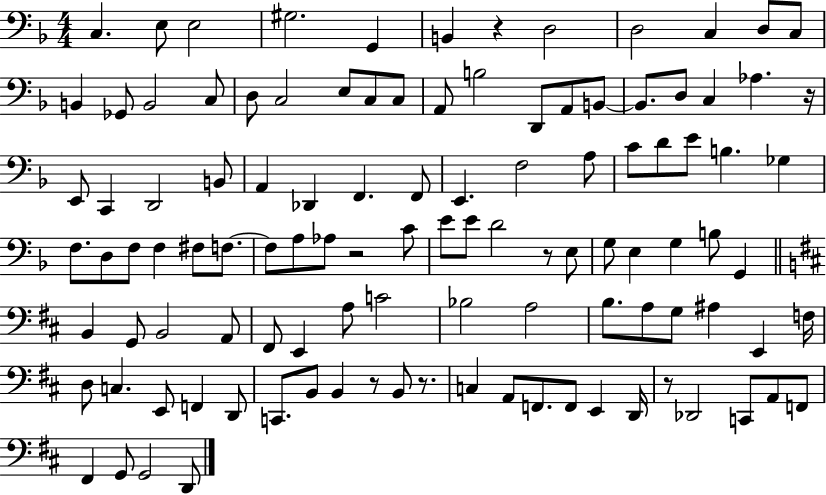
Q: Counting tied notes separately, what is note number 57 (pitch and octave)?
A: E4